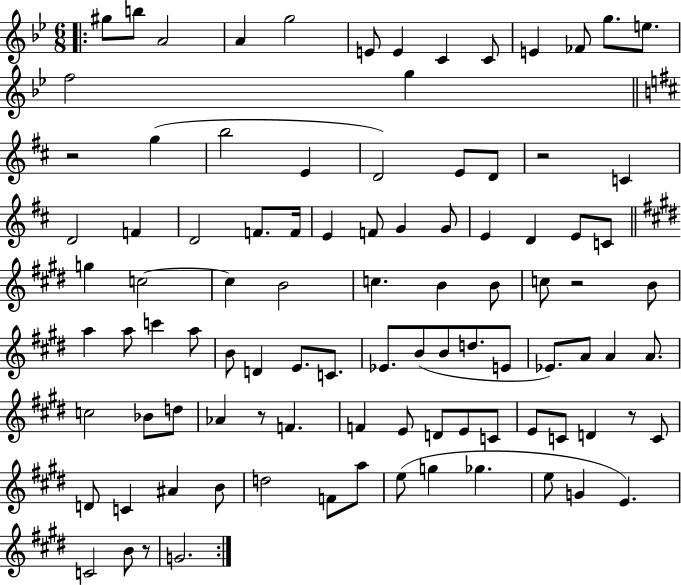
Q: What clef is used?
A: treble